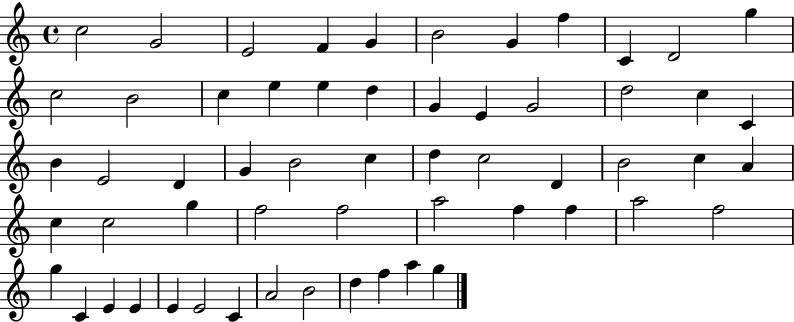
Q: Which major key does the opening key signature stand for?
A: C major